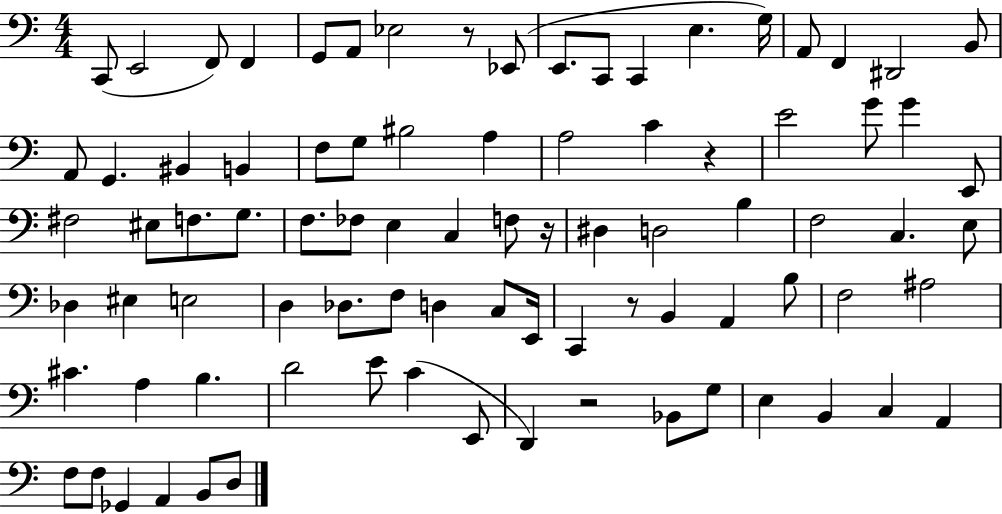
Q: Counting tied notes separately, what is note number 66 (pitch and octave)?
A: E4